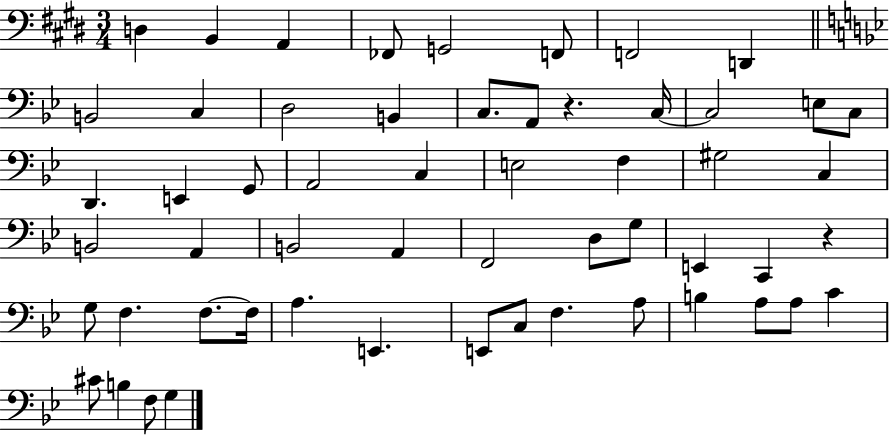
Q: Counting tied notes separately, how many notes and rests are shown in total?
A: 56